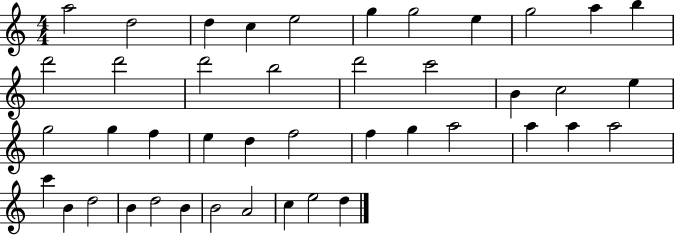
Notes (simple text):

A5/h D5/h D5/q C5/q E5/h G5/q G5/h E5/q G5/h A5/q B5/q D6/h D6/h D6/h B5/h D6/h C6/h B4/q C5/h E5/q G5/h G5/q F5/q E5/q D5/q F5/h F5/q G5/q A5/h A5/q A5/q A5/h C6/q B4/q D5/h B4/q D5/h B4/q B4/h A4/h C5/q E5/h D5/q